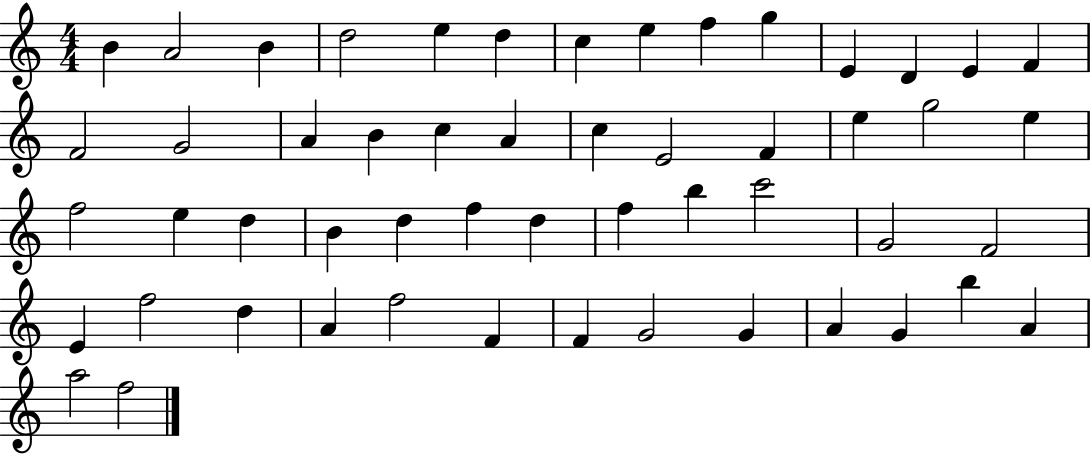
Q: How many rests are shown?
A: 0